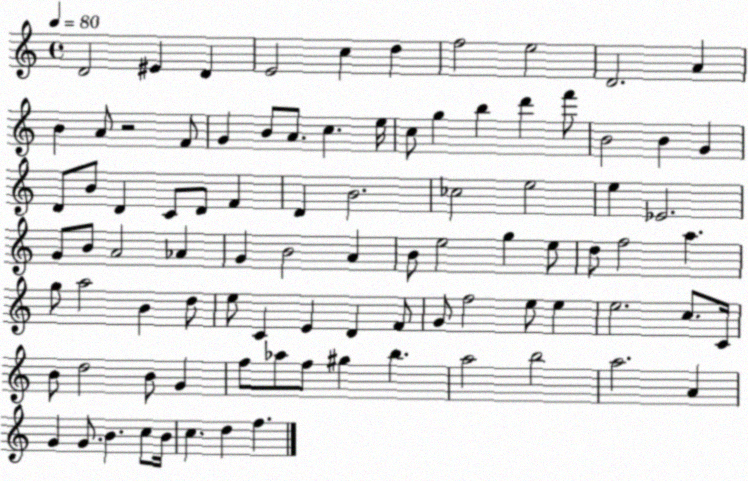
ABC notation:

X:1
T:
M:C
L:1/8
Q:1/4=80
K:C
D4 ^E2 D2 | E4 c2 d2 | f4 e4 | D6 A2 |
B2 A z4 F | G2 B A3/2 c3 e/2 | c g2 b2 d'2 f' | B4 B2 G2 |
D B D2 C D F2 | D2 B6 | _c4 e4 | e2 _E6 |
G B A4 _A2 | G2 B4 A2 | B e4 g2 e | d f4 a3 |
g a4 B2 d | e C2 E2 D2 F | G f4 e e2 | e6 c3/2 C/2 |
B d4 B G2 | f _a f ^g2 b3 | a4 b4 | a6 A2 |
G2 G3/2 B3 c B/2 | c3 d2 f3 |]